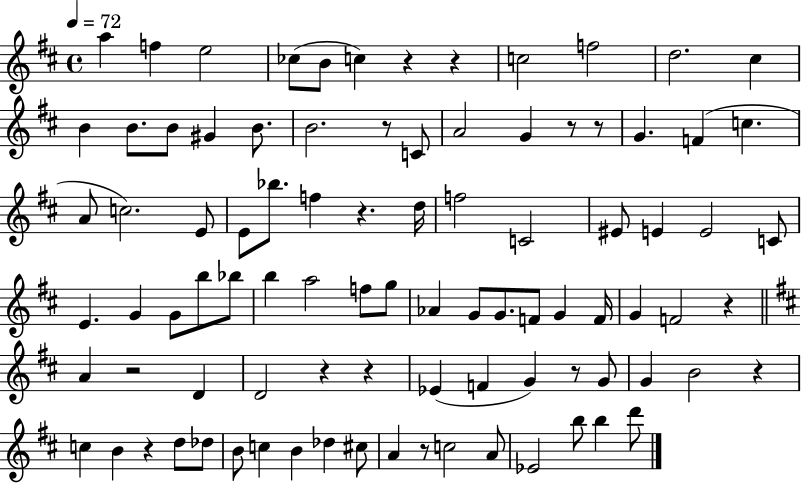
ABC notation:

X:1
T:
M:C
L:1/8
Q:1/4=72
K:D
a2 =f2 e4 | (_c B =c2) z2 z2 | =c4 =f4 | d6 c2 |
B2 B3/2 B ^G2 B3/2 | B6 z =C | A4 G2 z z | G3 (=F2 =c3 |
A =c6) E | E _b3/2 =f2 z3 d/2 | =f4 =C4 | ^E =E2 =E4 =C |
E3 G2 G b _b | b2 a4 =f g | _A2 G G3/2 =F G2 =F/2 | G2 =F4 z2 ||
K:D
A2 z4 D2 | D4 z2 z2 | (_E2 =F2 G2) z G | G2 B4 z2 |
=c2 B2 z2 d _d | B =c2 B2 _d2 ^c | A2 z =c4 A | _E4 b b2 d' |]